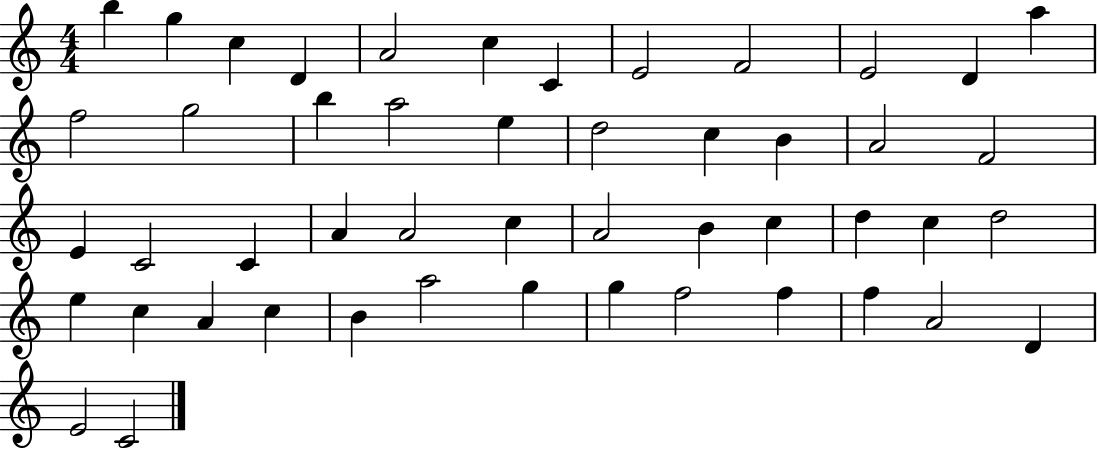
{
  \clef treble
  \numericTimeSignature
  \time 4/4
  \key c \major
  b''4 g''4 c''4 d'4 | a'2 c''4 c'4 | e'2 f'2 | e'2 d'4 a''4 | \break f''2 g''2 | b''4 a''2 e''4 | d''2 c''4 b'4 | a'2 f'2 | \break e'4 c'2 c'4 | a'4 a'2 c''4 | a'2 b'4 c''4 | d''4 c''4 d''2 | \break e''4 c''4 a'4 c''4 | b'4 a''2 g''4 | g''4 f''2 f''4 | f''4 a'2 d'4 | \break e'2 c'2 | \bar "|."
}